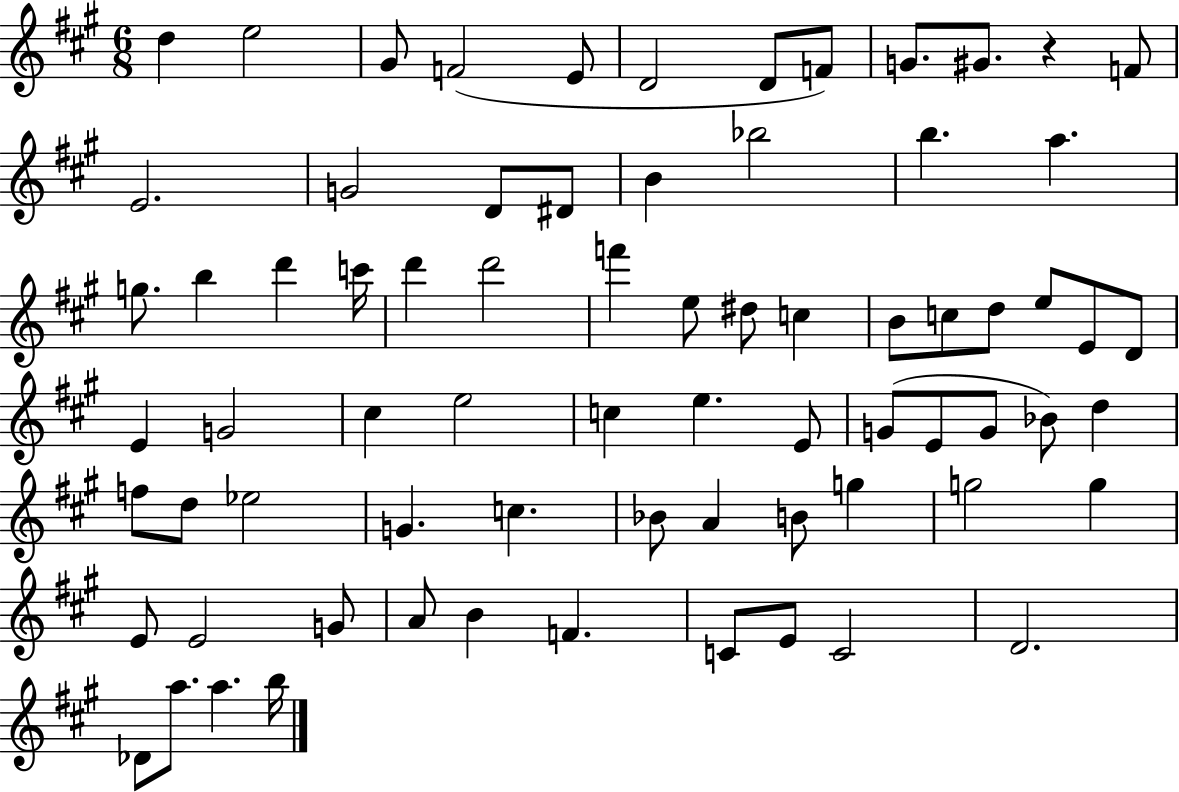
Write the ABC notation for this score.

X:1
T:
M:6/8
L:1/8
K:A
d2 e4 | G (=F4 E | D4 D =F) | =G3/2 ^G3/2 z2 =F |
E6 | =G4 D ^D | B2 _b4 | b3 a3 |
=g3/2 b2 d'2 =c'/2 | d'2 d'4 | =f'2 e ^d =c2 | B =c d e E D |
E2 =G4 | c2 e4 | =c2 e3 E | (=G E =G _B) d2 |
=f d _e4 | =G3 =c3 | _B A2 =B =g2 | =g4 =g2 |
E E4 =G | A B2 =F3 | =C E =C4 | D6 |
_D a3/2 a3 b/2 |]